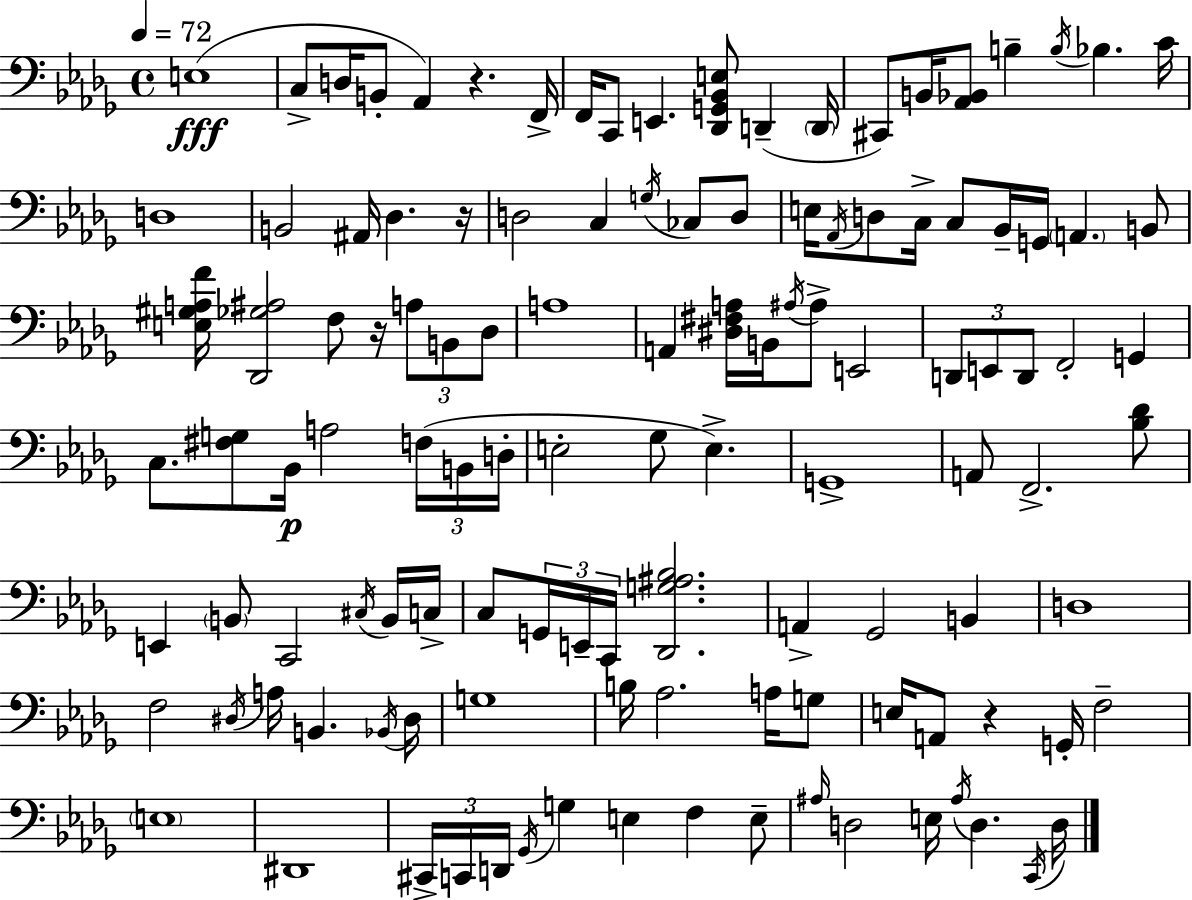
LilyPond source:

{
  \clef bass
  \time 4/4
  \defaultTimeSignature
  \key bes \minor
  \tempo 4 = 72
  e1(\fff | c8-> d16 b,8-. aes,4) r4. f,16-> | f,16 c,8 e,4. <des, g, bes, e>8 d,4--( \parenthesize d,16 | cis,8) b,16 <aes, bes,>8 b4-- \acciaccatura { b16 } bes4. c'16 | \break d1 | b,2 ais,16 des4. r16 | d2 c4 \acciaccatura { g16 } ces8 d8 | e16 \acciaccatura { aes,16 } d8 c16-> c8 bes,16-- g,16 \parenthesize a,4. b,8 | \break <e gis a f'>16 <des, ges ais>2 f8 r16 \tuplet 3/2 { a8 b,8 des8 } | a1 | a,4 <dis fis a>16 b,16 \acciaccatura { ais16 } ais8-> e,2 | \tuplet 3/2 { d,8 e,8 d,8 } f,2-. g,4 | \break c8. <fis g>8 bes,16\p a2 \tuplet 3/2 { f16( b,16 d16-. } | e2-. ges8 e4.->) | g,1-> | a,8 f,2.-> <bes des'>8 | \break e,4 \parenthesize b,8 c,2 \acciaccatura { cis16 } b,16 c16-> | c8 \tuplet 3/2 { g,16 e,16-- c,16 } <des, g ais bes>2. | a,4-> ges,2 b,4 | d1 | \break f2 \acciaccatura { dis16 } a16 b,4. \acciaccatura { bes,16 } dis16 | g1 | b16 aes2. a16 g8 | e16 a,8 r4 g,16-. f2-- | \break \parenthesize e1 | dis,1 | \tuplet 3/2 { cis,16-> c,16 d,16 } \acciaccatura { ges,16 } g4 e4 f4 e8-- | \grace { ais16 } d2 e16 \acciaccatura { ais16 } d4. \acciaccatura { c,16 } d16 | \break \bar "|."
}